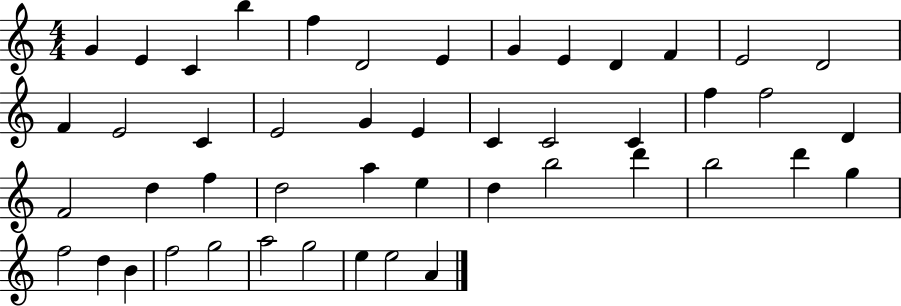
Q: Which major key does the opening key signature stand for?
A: C major